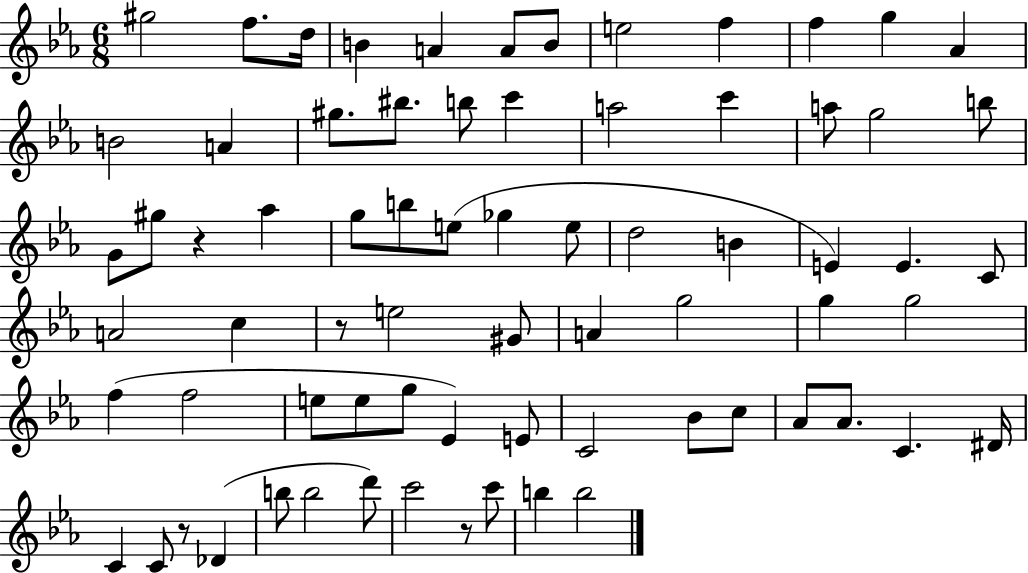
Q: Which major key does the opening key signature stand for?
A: Eb major